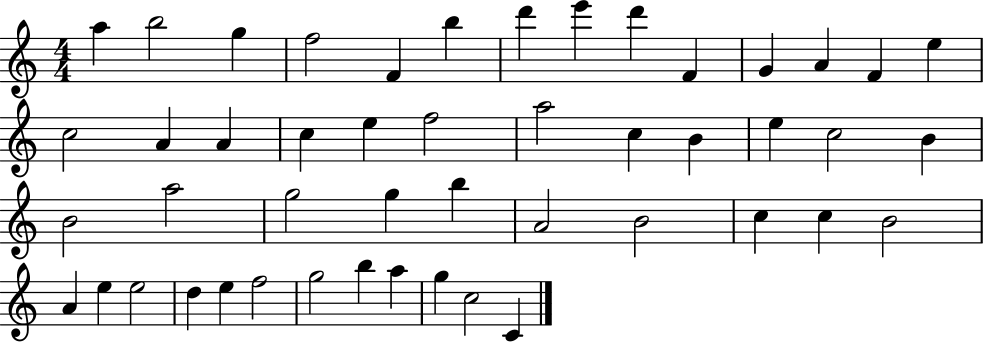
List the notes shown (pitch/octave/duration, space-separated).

A5/q B5/h G5/q F5/h F4/q B5/q D6/q E6/q D6/q F4/q G4/q A4/q F4/q E5/q C5/h A4/q A4/q C5/q E5/q F5/h A5/h C5/q B4/q E5/q C5/h B4/q B4/h A5/h G5/h G5/q B5/q A4/h B4/h C5/q C5/q B4/h A4/q E5/q E5/h D5/q E5/q F5/h G5/h B5/q A5/q G5/q C5/h C4/q